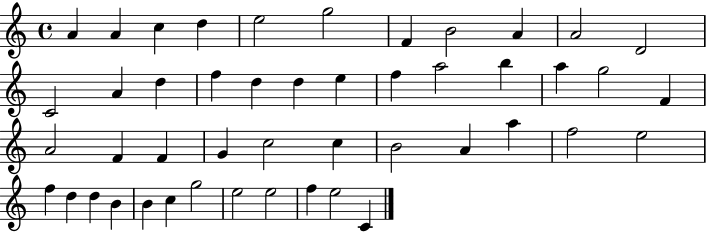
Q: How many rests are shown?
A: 0